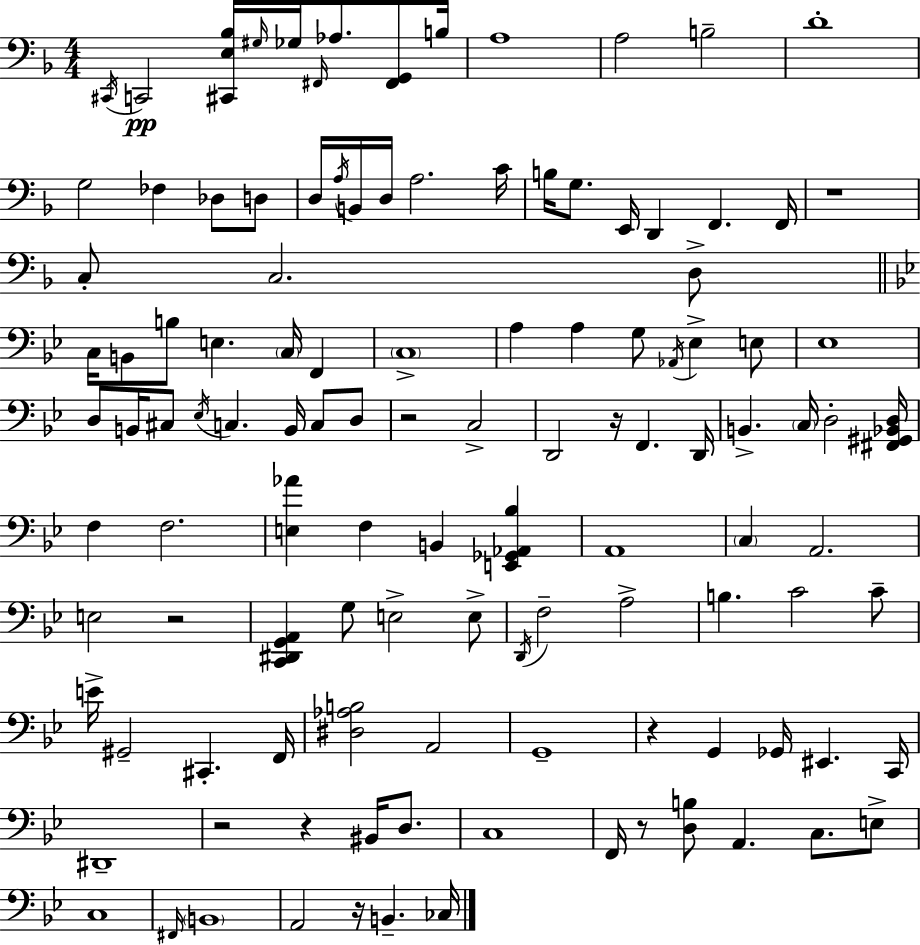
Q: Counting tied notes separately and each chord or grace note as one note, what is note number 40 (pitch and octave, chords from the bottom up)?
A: A3